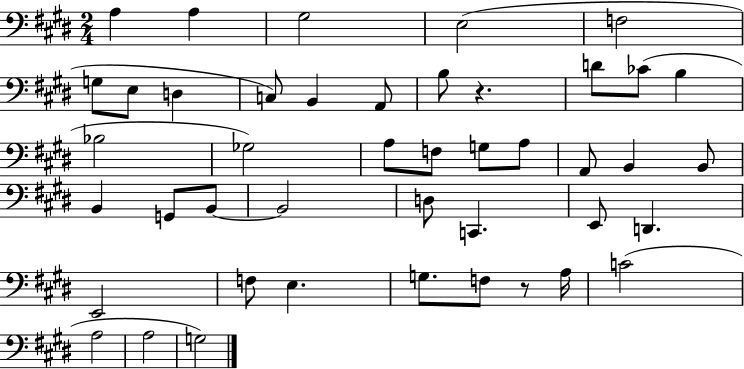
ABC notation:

X:1
T:
M:2/4
L:1/8
K:E clef=bass
A,2 A,2 | G,4 | (E,4 | =F,4 |
=G, E, =D,2 | =C,) B,,2 A,, | B, z3 | =D (_C B,2 |
_B,4 | _G,4) | A, =F, =G, A, | A,, B,,2 B,, |
B,,2 =G,, B,,- | B,,4 | =D, =C,,3 | E,, =D,,3 |
E,,4 | =F, E,3 | =G,3/2 =F, z A,/2 | (=C4 |
A,4 | A,4 | =G,4) |]